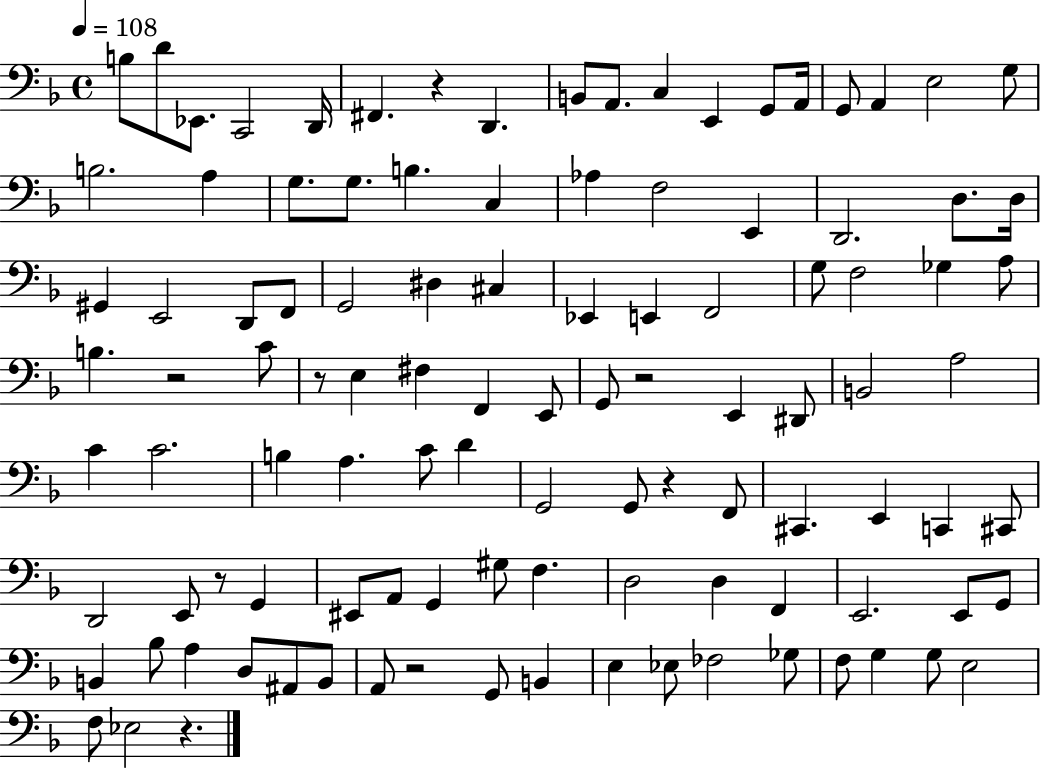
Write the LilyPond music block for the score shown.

{
  \clef bass
  \time 4/4
  \defaultTimeSignature
  \key f \major
  \tempo 4 = 108
  b8 d'8 ees,8. c,2 d,16 | fis,4. r4 d,4. | b,8 a,8. c4 e,4 g,8 a,16 | g,8 a,4 e2 g8 | \break b2. a4 | g8. g8. b4. c4 | aes4 f2 e,4 | d,2. d8. d16 | \break gis,4 e,2 d,8 f,8 | g,2 dis4 cis4 | ees,4 e,4 f,2 | g8 f2 ges4 a8 | \break b4. r2 c'8 | r8 e4 fis4 f,4 e,8 | g,8 r2 e,4 dis,8 | b,2 a2 | \break c'4 c'2. | b4 a4. c'8 d'4 | g,2 g,8 r4 f,8 | cis,4. e,4 c,4 cis,8 | \break d,2 e,8 r8 g,4 | eis,8 a,8 g,4 gis8 f4. | d2 d4 f,4 | e,2. e,8 g,8 | \break b,4 bes8 a4 d8 ais,8 b,8 | a,8 r2 g,8 b,4 | e4 ees8 fes2 ges8 | f8 g4 g8 e2 | \break f8 ees2 r4. | \bar "|."
}